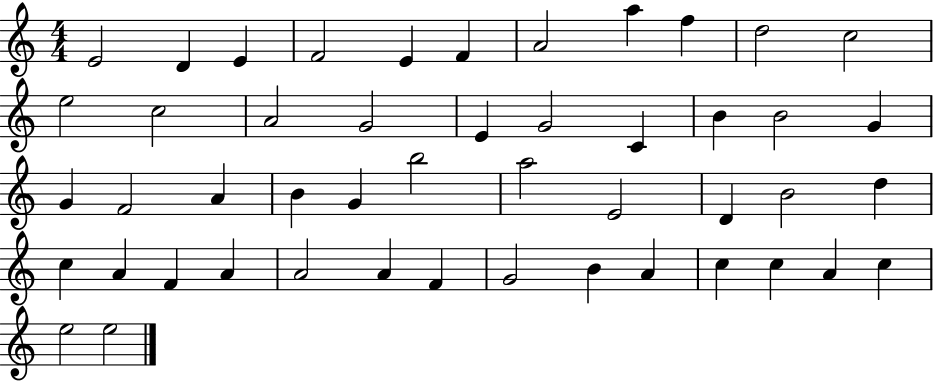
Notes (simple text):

E4/h D4/q E4/q F4/h E4/q F4/q A4/h A5/q F5/q D5/h C5/h E5/h C5/h A4/h G4/h E4/q G4/h C4/q B4/q B4/h G4/q G4/q F4/h A4/q B4/q G4/q B5/h A5/h E4/h D4/q B4/h D5/q C5/q A4/q F4/q A4/q A4/h A4/q F4/q G4/h B4/q A4/q C5/q C5/q A4/q C5/q E5/h E5/h